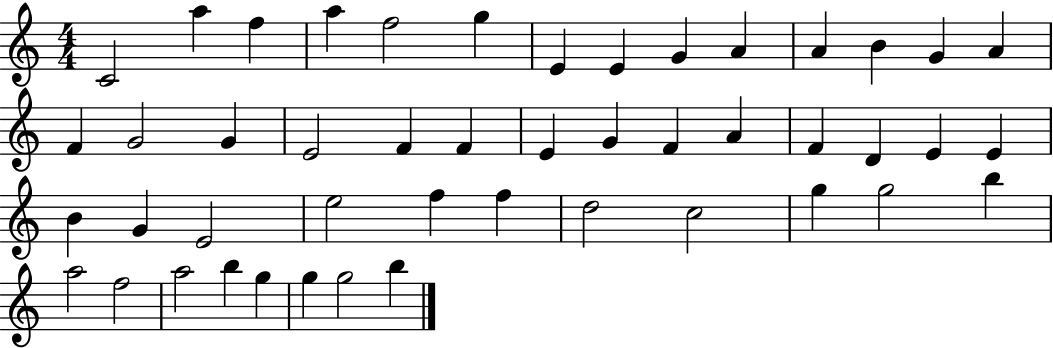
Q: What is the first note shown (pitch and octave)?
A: C4